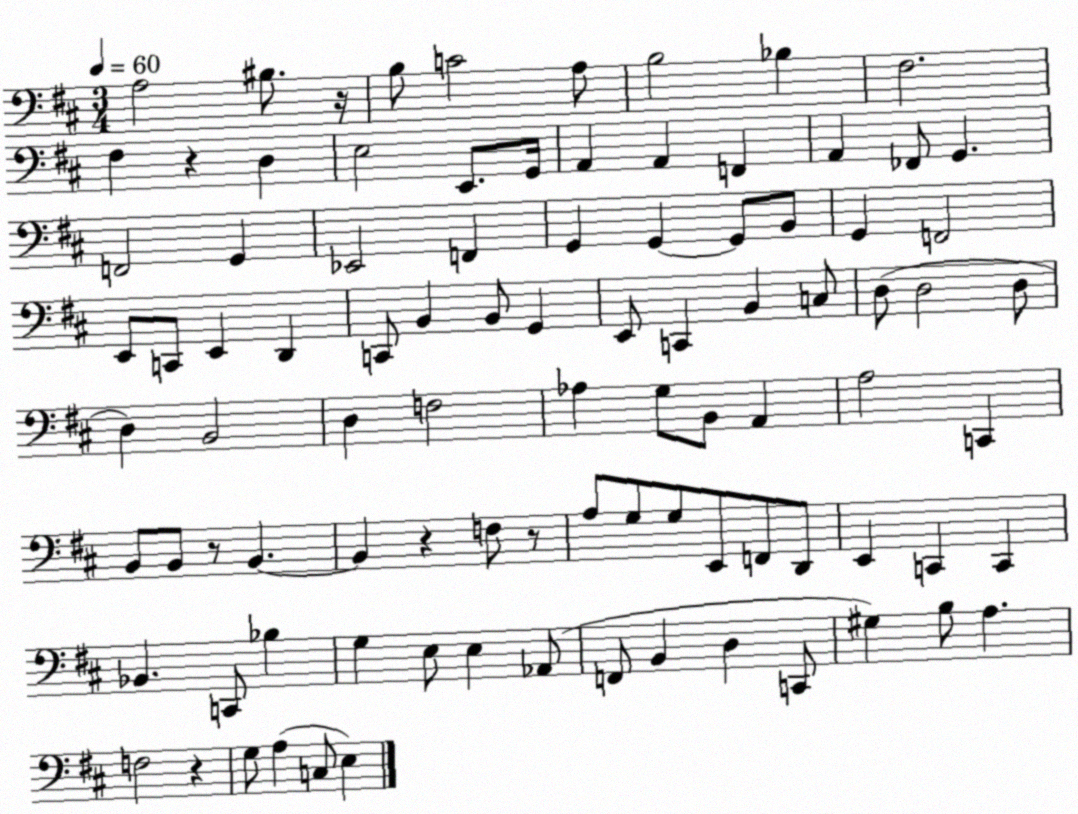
X:1
T:
M:3/4
L:1/8
Q:1/4=60
K:D clef=bass
A,4 ^B,3/2 z/2 | B, =C4 A, | B,4 _B,2 | F,6 |
F,2 z2 D,2 | E,4 E,,3/2 G,,/2 | A,,2 A,,2 =F,,2 | A,,2 _F,, G,,3 |
=F,,4 G,,2 | _E,,4 =F,,2 | G,,2 G,,2- G,, B,, | G,,2 =F,,4 |
E,, =C,, E,,2 D,,2 | =C,, B,,2 B,, G,,2 | E,, =C,,2 B,,2 =C, | (D, D,4 D, |
D,2) B,,4 | D,2 =F,4 | _A,2 G, B,, =A,,2 | A,4 =C,,2 |
B,, B,, z B,,3- | B,,2 z2 =F, z | A, G, G, E,, =F,, D,, | E,,2 =C,,2 =C,,2 |
_B,,3 =C,, _B,2 | G,2 E, E,2 (_A,, | =F,, B,,2 D,2 =C,, | ^G,2) B, A,3 |
=F,4 z2 | G, (A,2 =C, E,2) |]